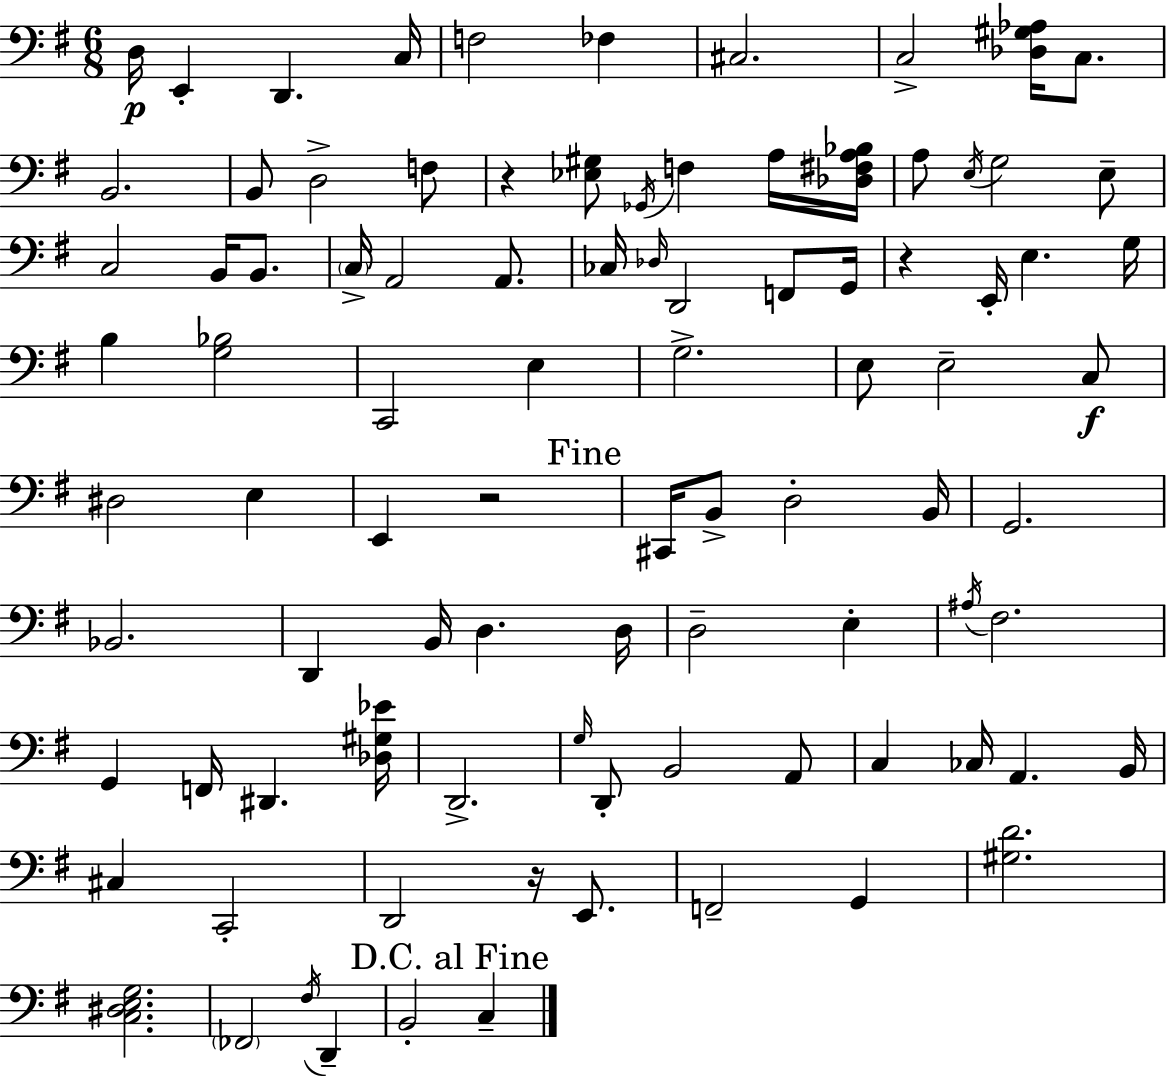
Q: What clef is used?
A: bass